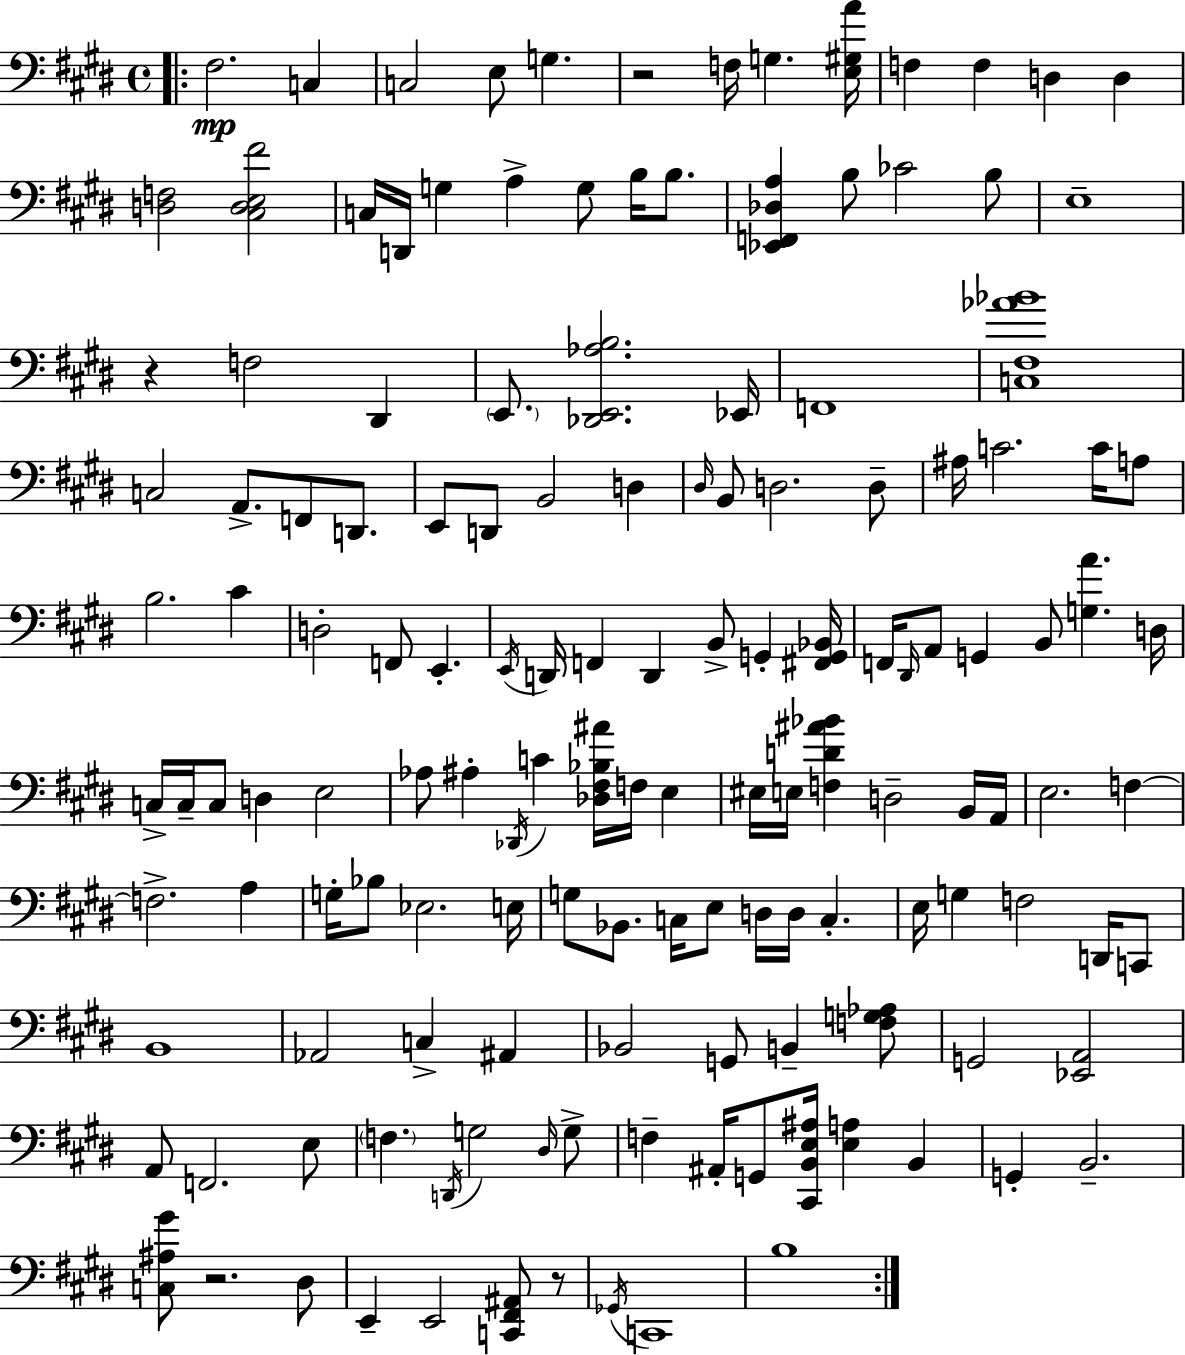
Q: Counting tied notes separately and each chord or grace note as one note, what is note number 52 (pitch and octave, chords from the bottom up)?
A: D3